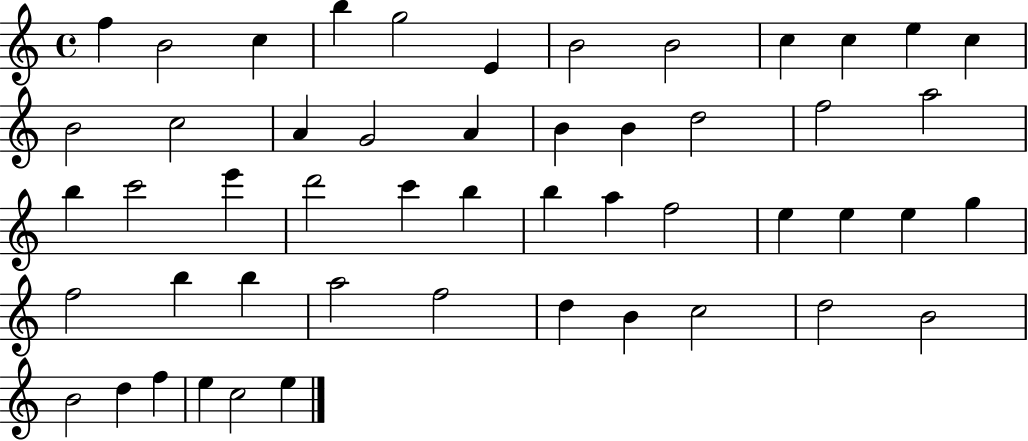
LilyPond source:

{
  \clef treble
  \time 4/4
  \defaultTimeSignature
  \key c \major
  f''4 b'2 c''4 | b''4 g''2 e'4 | b'2 b'2 | c''4 c''4 e''4 c''4 | \break b'2 c''2 | a'4 g'2 a'4 | b'4 b'4 d''2 | f''2 a''2 | \break b''4 c'''2 e'''4 | d'''2 c'''4 b''4 | b''4 a''4 f''2 | e''4 e''4 e''4 g''4 | \break f''2 b''4 b''4 | a''2 f''2 | d''4 b'4 c''2 | d''2 b'2 | \break b'2 d''4 f''4 | e''4 c''2 e''4 | \bar "|."
}